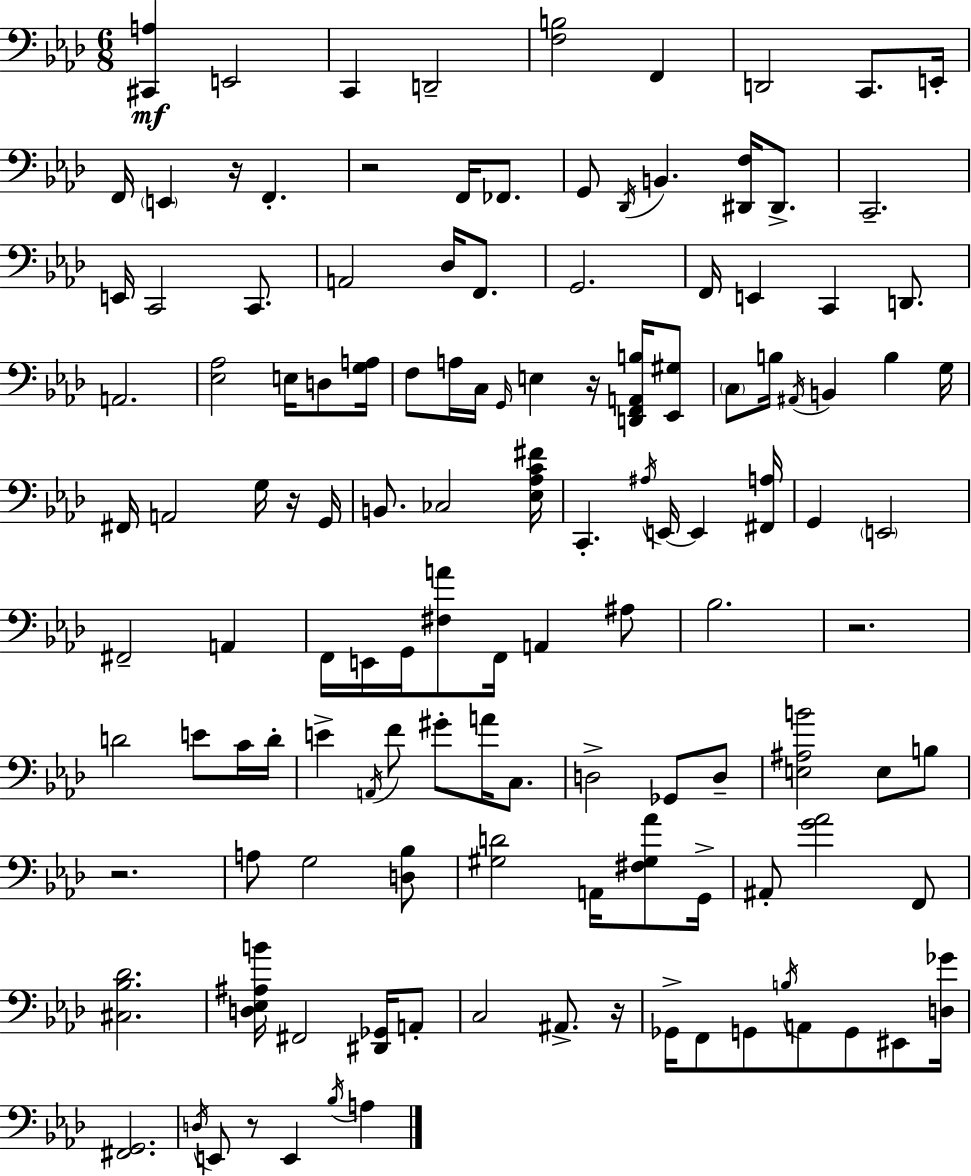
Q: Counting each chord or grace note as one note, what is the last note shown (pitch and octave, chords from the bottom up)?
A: A3